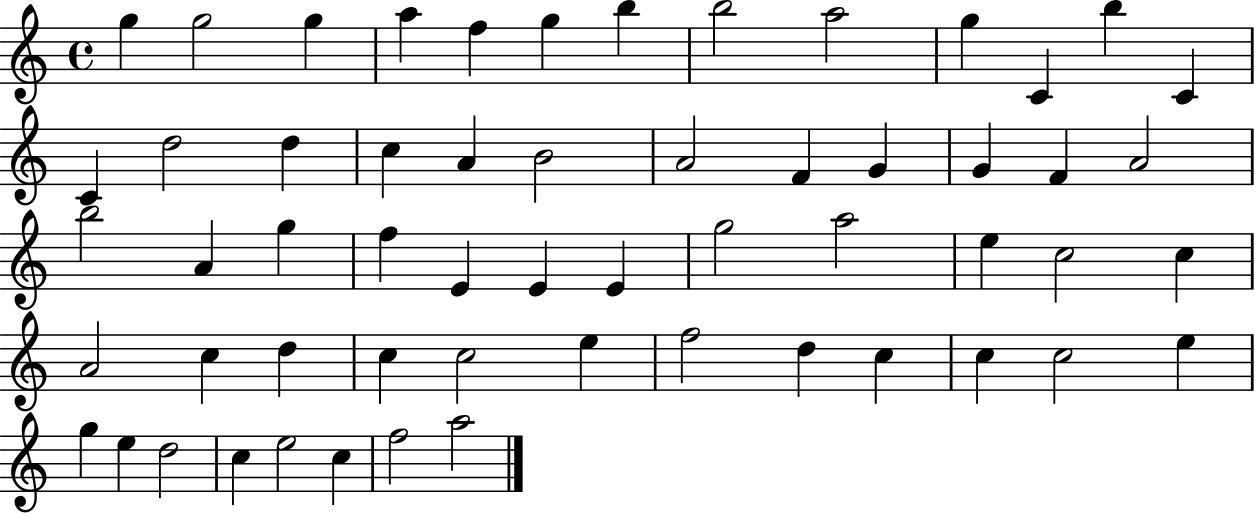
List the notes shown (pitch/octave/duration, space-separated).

G5/q G5/h G5/q A5/q F5/q G5/q B5/q B5/h A5/h G5/q C4/q B5/q C4/q C4/q D5/h D5/q C5/q A4/q B4/h A4/h F4/q G4/q G4/q F4/q A4/h B5/h A4/q G5/q F5/q E4/q E4/q E4/q G5/h A5/h E5/q C5/h C5/q A4/h C5/q D5/q C5/q C5/h E5/q F5/h D5/q C5/q C5/q C5/h E5/q G5/q E5/q D5/h C5/q E5/h C5/q F5/h A5/h